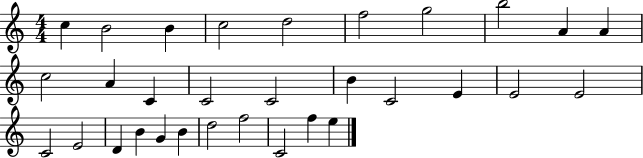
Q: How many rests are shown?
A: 0